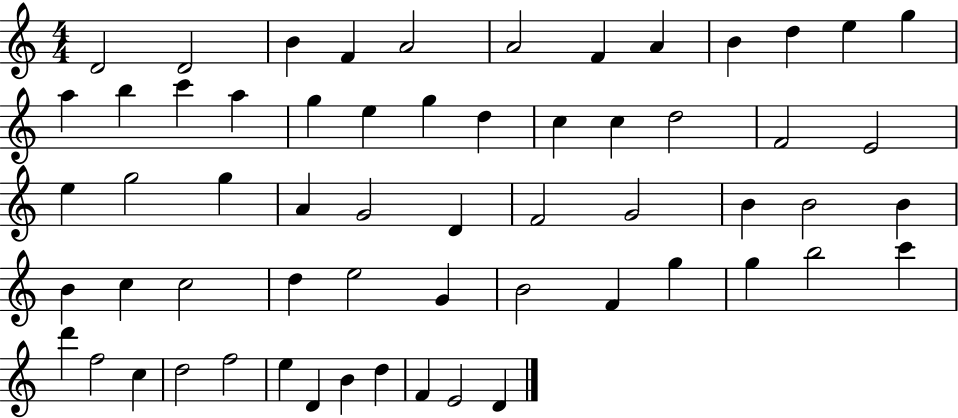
D4/h D4/h B4/q F4/q A4/h A4/h F4/q A4/q B4/q D5/q E5/q G5/q A5/q B5/q C6/q A5/q G5/q E5/q G5/q D5/q C5/q C5/q D5/h F4/h E4/h E5/q G5/h G5/q A4/q G4/h D4/q F4/h G4/h B4/q B4/h B4/q B4/q C5/q C5/h D5/q E5/h G4/q B4/h F4/q G5/q G5/q B5/h C6/q D6/q F5/h C5/q D5/h F5/h E5/q D4/q B4/q D5/q F4/q E4/h D4/q